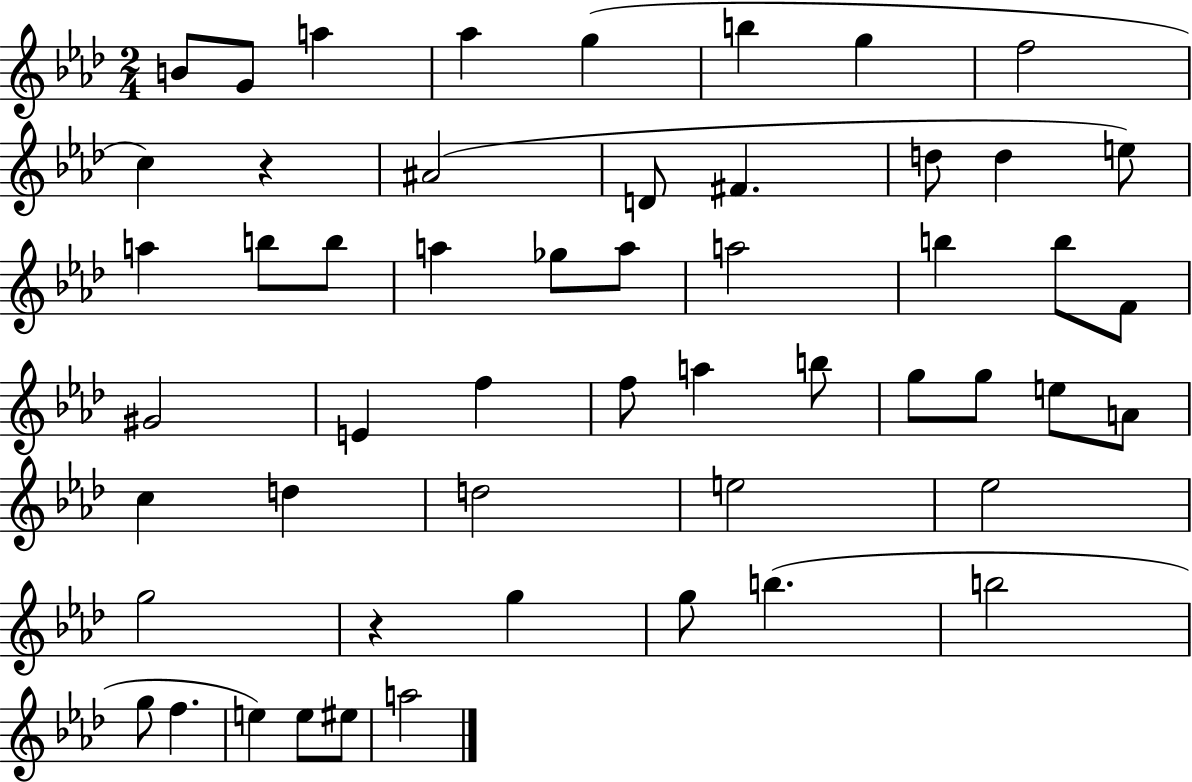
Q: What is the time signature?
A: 2/4